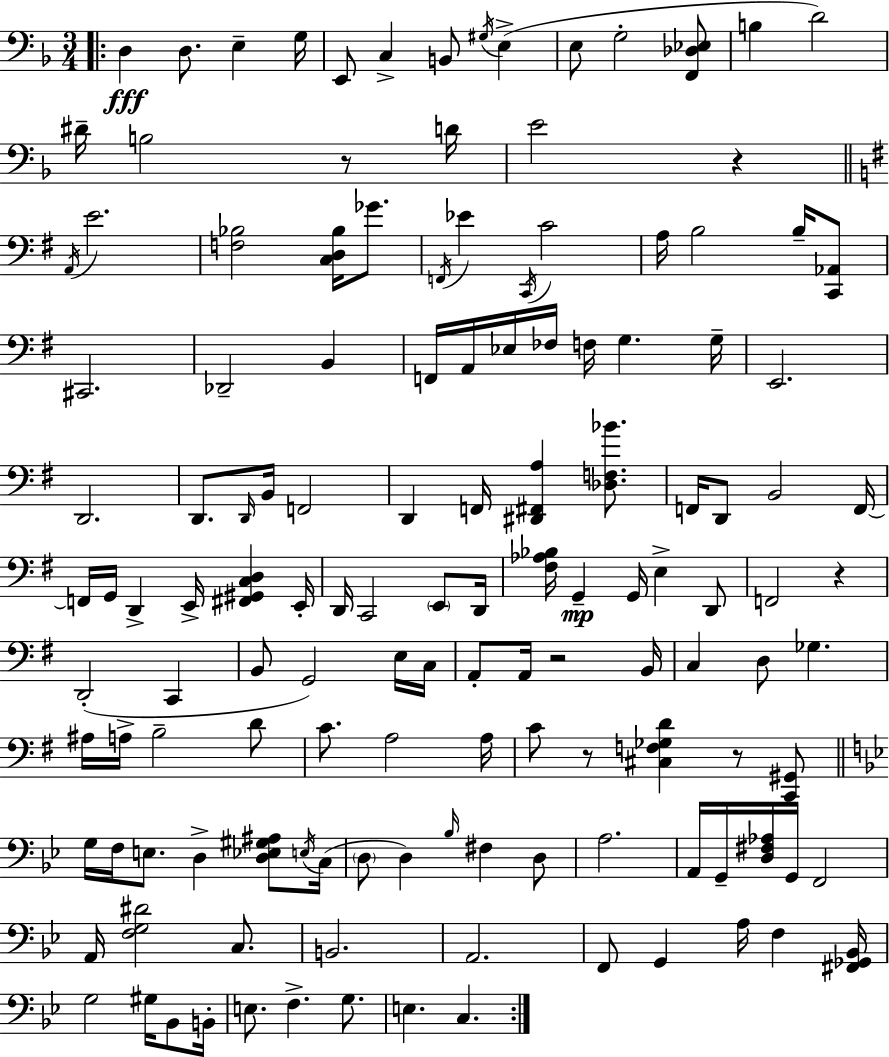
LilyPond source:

{
  \clef bass
  \numericTimeSignature
  \time 3/4
  \key f \major
  \repeat volta 2 { \bar ".|:" d4\fff d8. e4-- g16 | e,8 c4-> b,8 \acciaccatura { gis16 } e4->( | e8 g2-. <f, des ees>8 | b4 d'2) | \break dis'16-- b2 r8 d'16 | e'2 r4 | \bar "||" \break \key g \major \acciaccatura { a,16 } e'2. | <f bes>2 <c d bes>16 ges'8. | \acciaccatura { f,16 } ees'4 \acciaccatura { c,16 } c'2 | a16 b2 b16-- <c, aes,>8 | \break cis,2. | des,2-- b,4 | f,16 a,16 ees16 fes16 f16 g4. g16-- | e,2. | \break d,2. | d,8. \grace { d,16 } b,16 f,2 | d,4 f,16 <dis, fis, a>4 <des f bes'>8. | f,16 d,8 b,2 f,16~ | \break f,16 g,16 d,4-> e,16-> <fis, gis, c d>4 e,16-. | d,16 c,2 \parenthesize e,8 d,16 | <fis aes bes>16 g,4--\mp g,16 e4-> d,8 | f,2 r4 | \break d,2-.( c,4 | b,8 g,2) e16 c16 | a,8-. a,16 r2 b,16 | c4 d8 ges4. | \break ais16 a16-> b2-- d'8 | c'8. a2 a16 | c'8 r8 <cis f ges d'>4 r8 <c, gis,>8 | \bar "||" \break \key bes \major g16 f16 e8. d4-> <d ees gis ais>8 \acciaccatura { e16 }( c16 | \parenthesize d8 d4) \grace { bes16 } fis4 d8 | a2. | a,16 g,16-- <d fis aes>16 g,16 f,2 | \break a,16 <f g dis'>2 c8. | b,2. | a,2. | f,8 g,4 a16 f4 <fis, ges, bes,>16 | \break g2 gis16 bes,8 b,16-. | e8. f4.-> g8. | e4. c4. | }
}